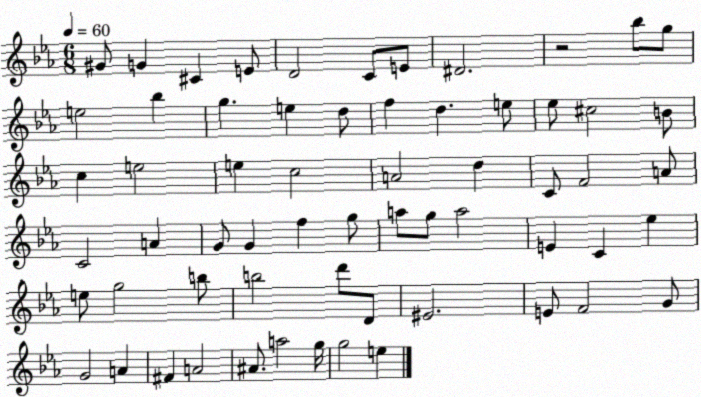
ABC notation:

X:1
T:
M:6/8
L:1/8
Q:1/4=60
K:Eb
^G =G2 ^C2 =E | D4 C =E | ^D6 | z4 b g |
=e4 b2 | g3 =e2 d | f2 d3 =e | e ^c4 =B |
c2 =e4 | =e2 c4 | =A4 d2 | C F4 =A |
C4 =A2 | G G2 f2 g | =a g =a4 | =E2 C2 _e2 |
=e g4 =b | =b4 d' D | ^E6 | =E F4 G |
G4 =A2 | ^F2 =A4 | ^A3/2 =a4 g/2 | g4 =e2 |]